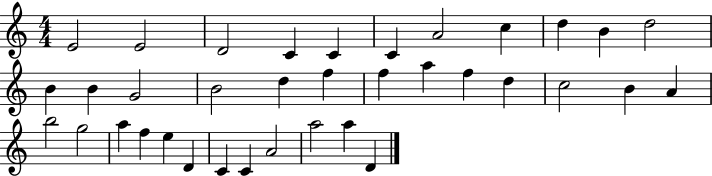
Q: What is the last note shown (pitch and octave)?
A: D4